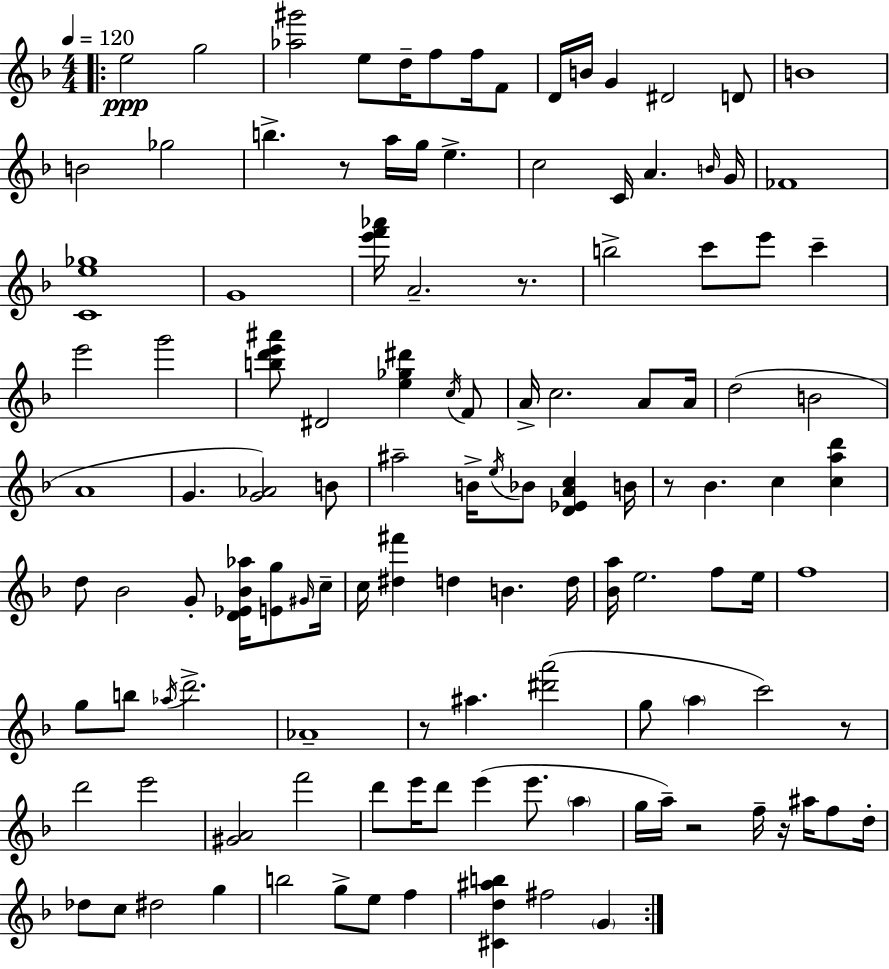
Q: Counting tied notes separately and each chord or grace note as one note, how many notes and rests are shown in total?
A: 121